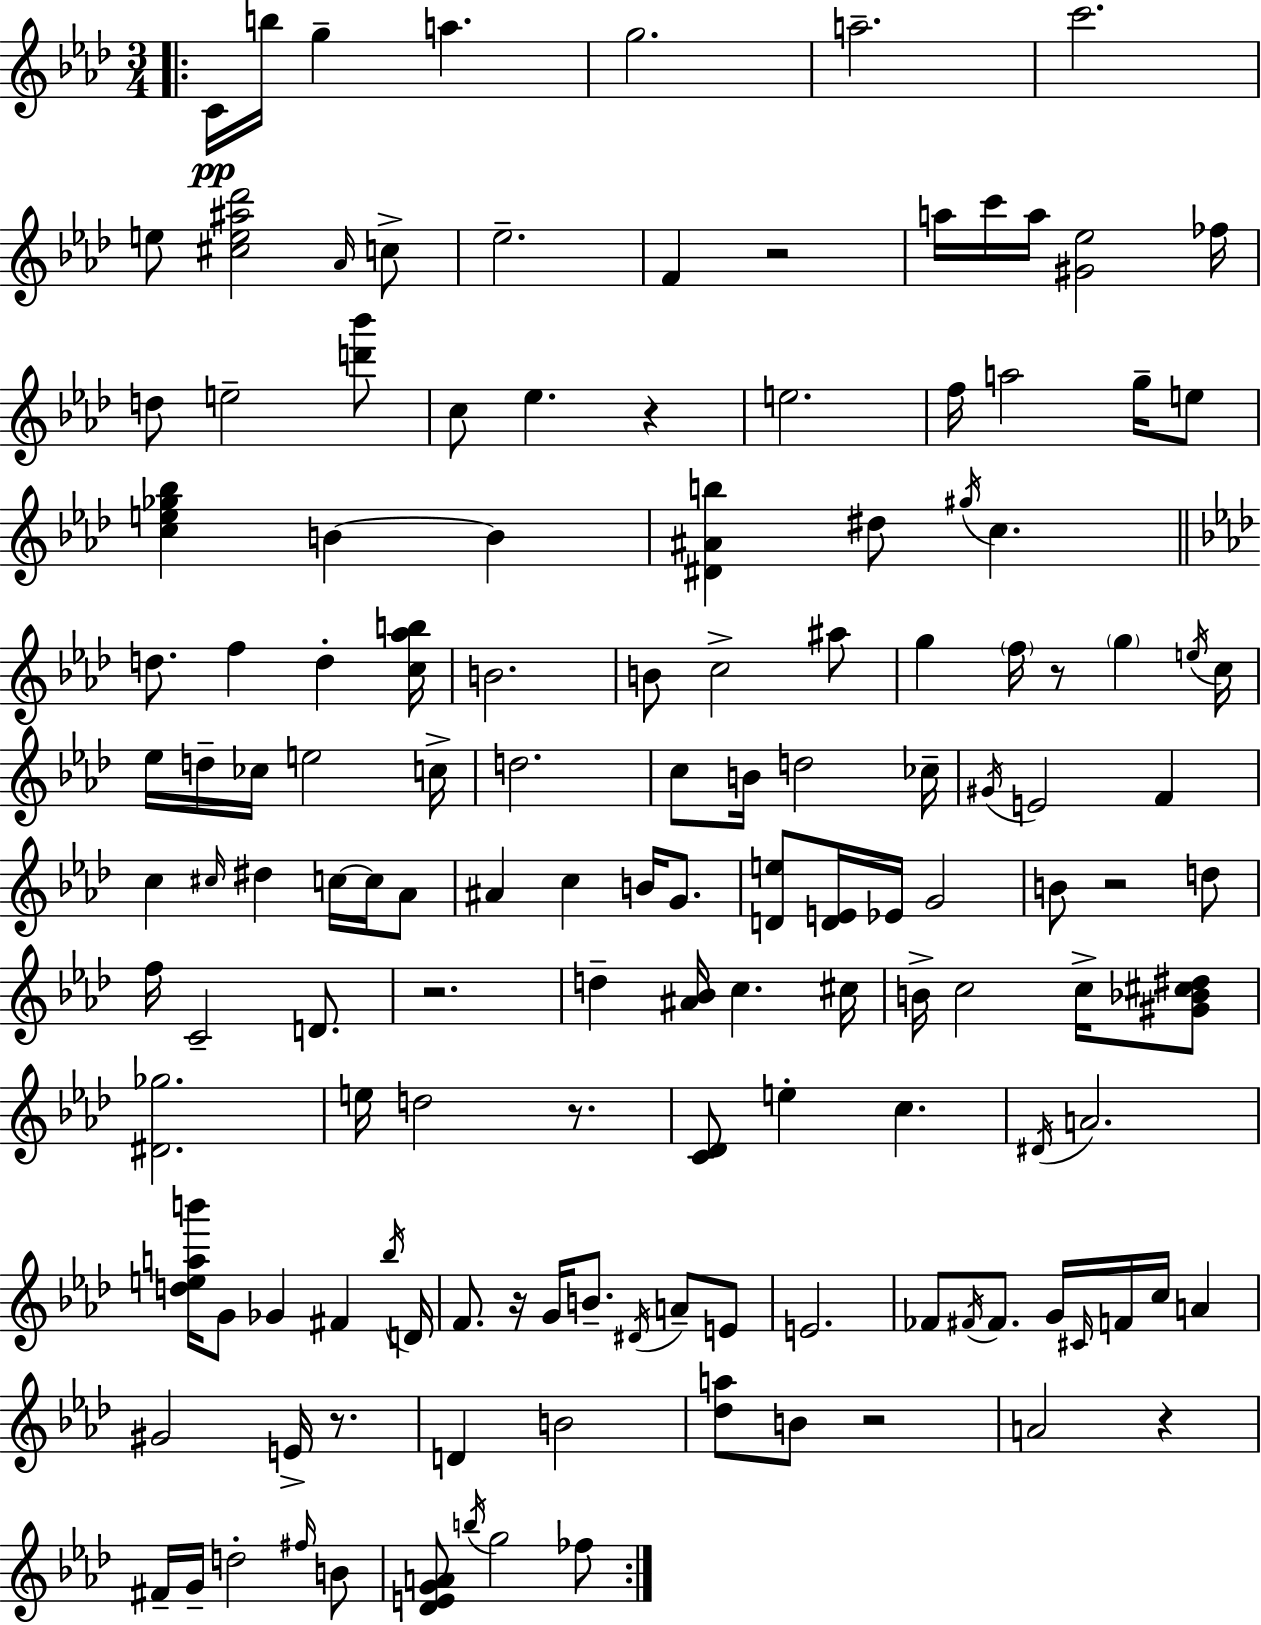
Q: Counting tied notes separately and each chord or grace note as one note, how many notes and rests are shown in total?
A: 143